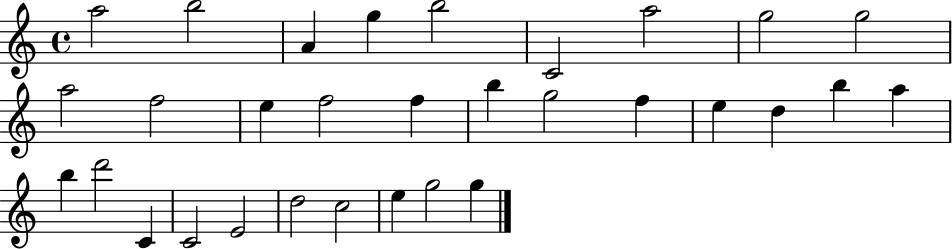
{
  \clef treble
  \time 4/4
  \defaultTimeSignature
  \key c \major
  a''2 b''2 | a'4 g''4 b''2 | c'2 a''2 | g''2 g''2 | \break a''2 f''2 | e''4 f''2 f''4 | b''4 g''2 f''4 | e''4 d''4 b''4 a''4 | \break b''4 d'''2 c'4 | c'2 e'2 | d''2 c''2 | e''4 g''2 g''4 | \break \bar "|."
}